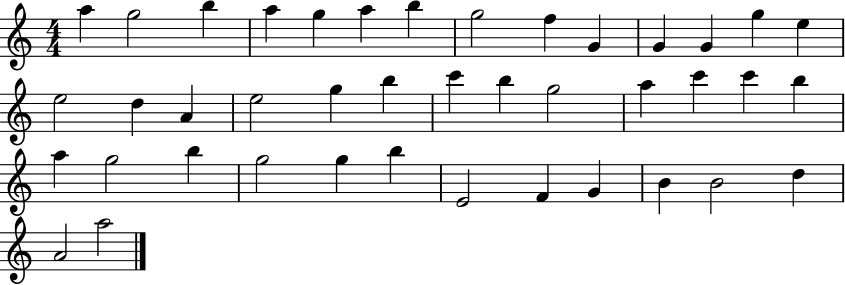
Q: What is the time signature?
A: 4/4